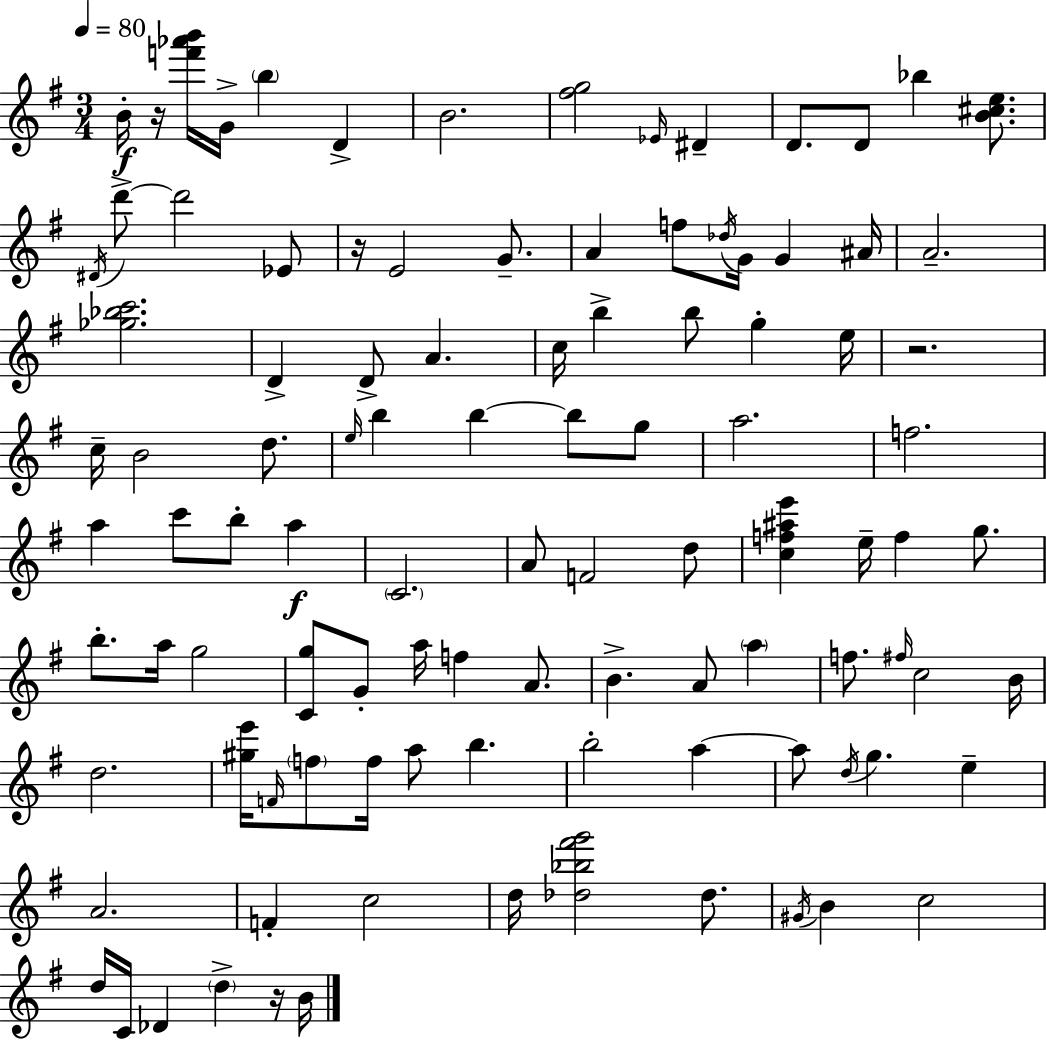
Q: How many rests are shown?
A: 4